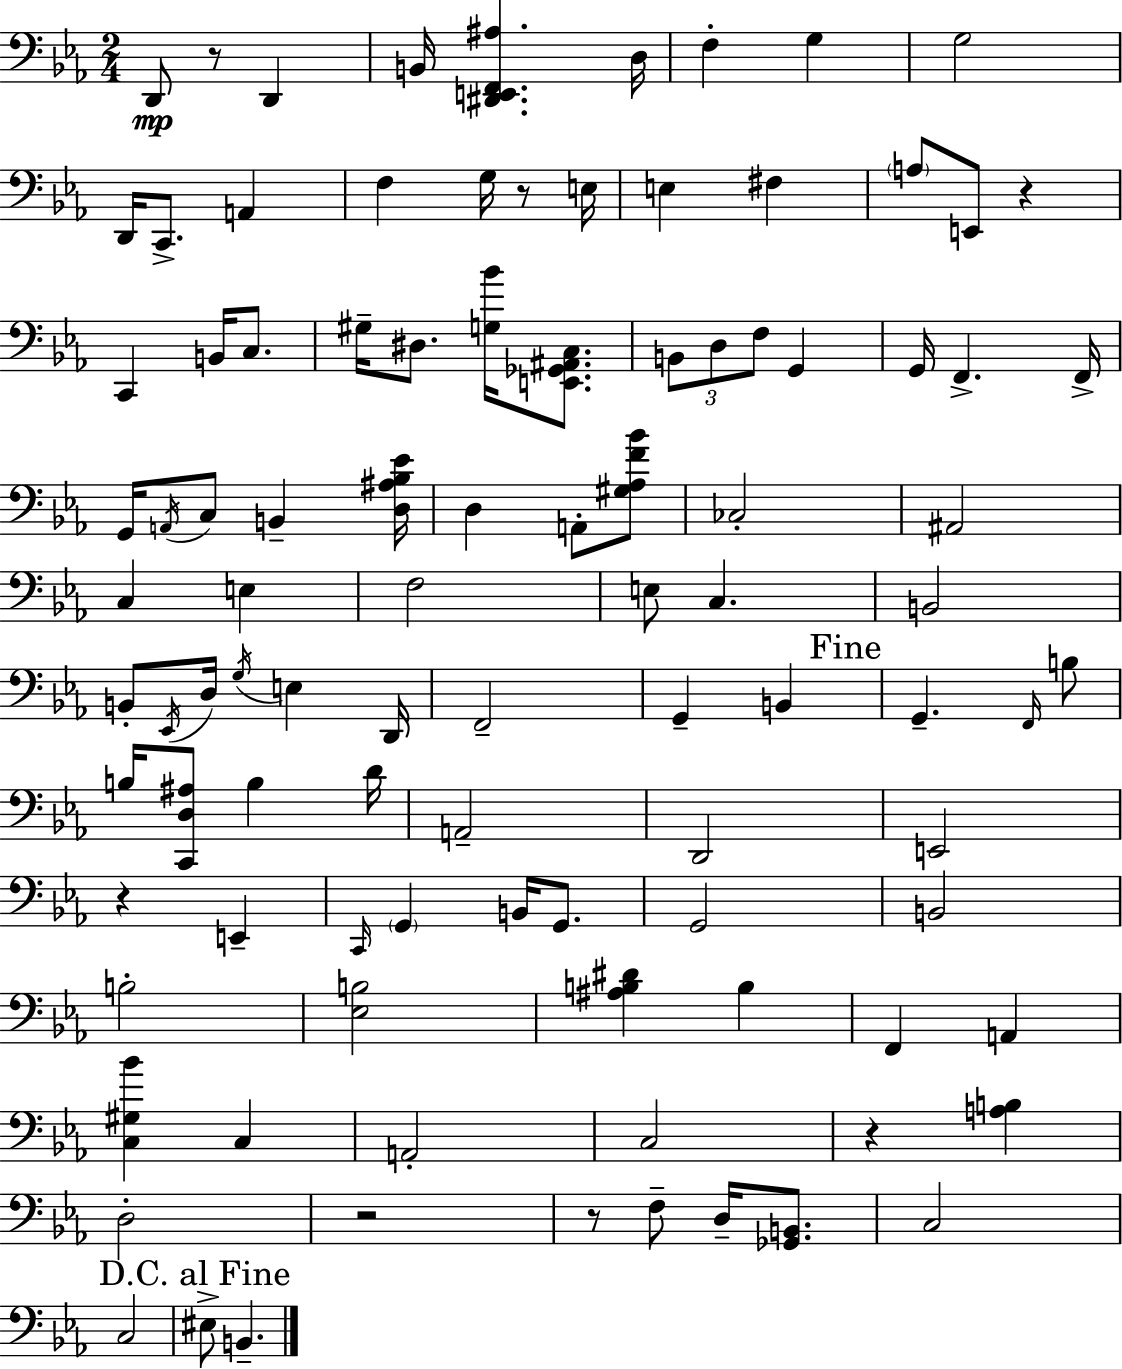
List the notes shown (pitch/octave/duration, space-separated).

D2/e R/e D2/q B2/s [D#2,E2,F2,A#3]/q. D3/s F3/q G3/q G3/h D2/s C2/e. A2/q F3/q G3/s R/e E3/s E3/q F#3/q A3/e E2/e R/q C2/q B2/s C3/e. G#3/s D#3/e. [G3,Bb4]/s [E2,Gb2,A#2,C3]/e. 3(B2/e D3/e F3/e) G2/q G2/s F2/q. F2/s G2/s {A2/s} C3/e B2/q [D3,A#3,Bb3,Eb4]/s D3/q A2/e [G#3,Ab3,F4,Bb4]/e Cb3/h A#2/h C3/q E3/q F3/h E3/e C3/q. B2/h B2/e {Eb2/s} D3/s {G3/s} E3/q D2/s F2/h G2/q B2/q G2/q. {F2/s} B3/e B3/s [C2,D3,A#3]/e B3/q D4/s A2/h D2/h E2/h R/q E2/q {C2/s} G2/q B2/s G2/e. G2/h B2/h B3/h [Eb3,B3]/h [A#3,B3,D#4]/q B3/q F2/q A2/q [C3,G#3,Bb4]/q C3/q A2/h C3/h R/q [A3,B3]/q D3/h R/h R/e F3/e D3/s [Gb2,B2]/e. C3/h C3/h E#3/e B2/q.